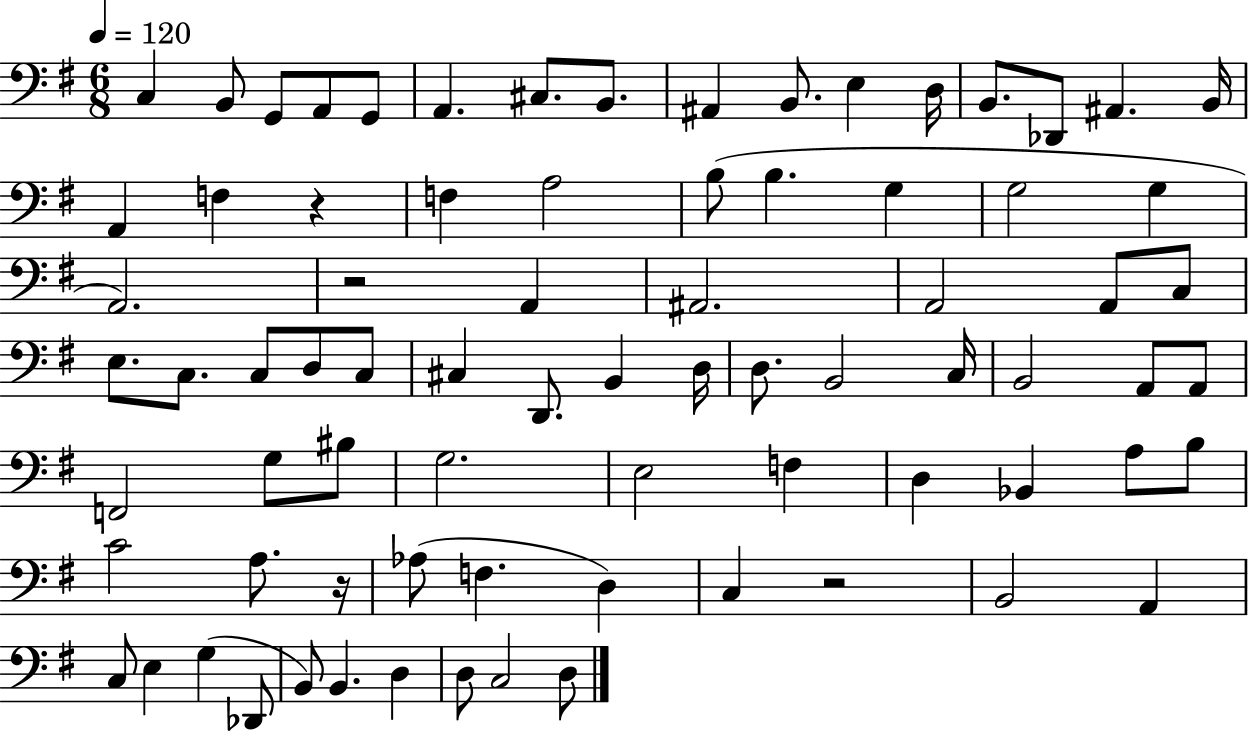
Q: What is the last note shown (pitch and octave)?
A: D3